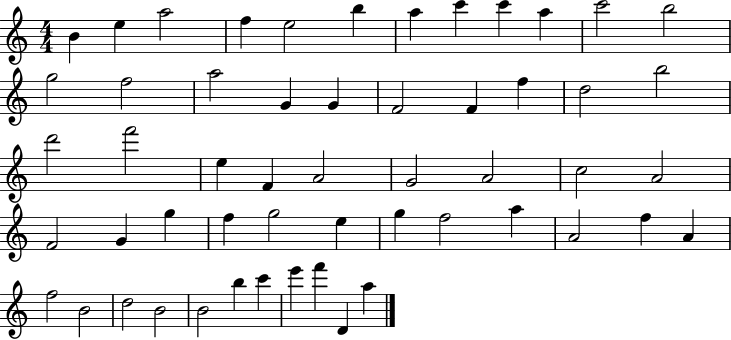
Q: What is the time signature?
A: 4/4